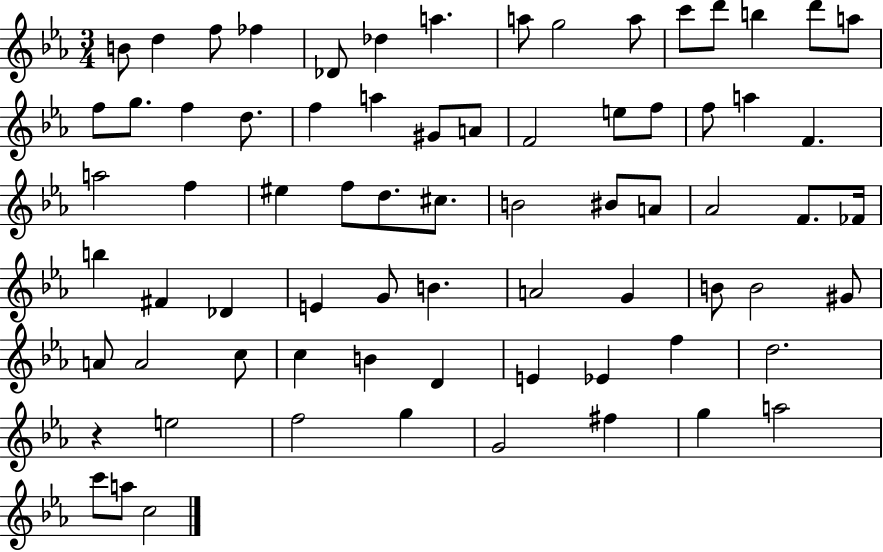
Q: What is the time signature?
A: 3/4